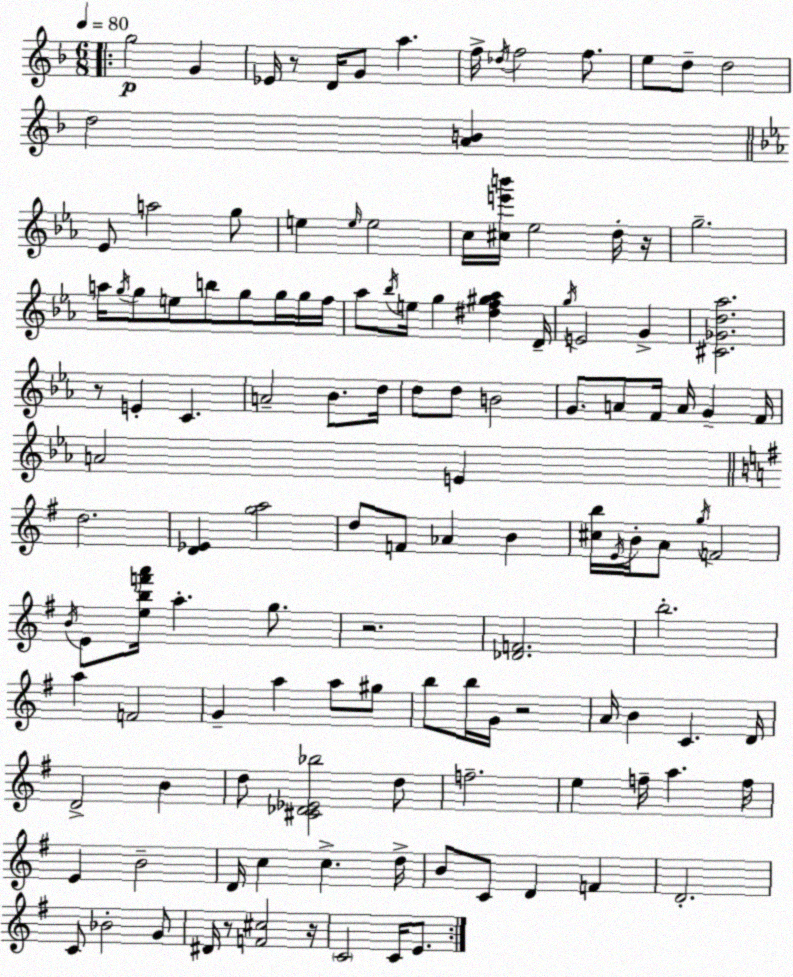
X:1
T:
M:6/8
L:1/8
Q:1/4=80
K:Dm
|: !p!g4 G2 | _E/2 z D/2 G a3 | !accent!f/2 {/_d/2} f4 f3/2 | e !tenuto!d d4 |
d4 [A=B]2 ||
K:Eb
E =a4 g | =e2 {=e/2} =e4 | c/2 [^c=e'=b']/2 _e4 .d/2 z/2 | !tenuto!g6 |
=a/2 {/g/2} g =e =b g g/2 g/2 f/2 | a {/b/2} =e/2 g2 [^df^ga]2 !tenuto!=D/2 | {/g/2} =E4 !accent!G2 | [^C_Gda]6 |
z .=E2 C3 | !tenuto!=A4 B3/2 d/2 | d d =B4 | G3/2 =A F/2 =A/2 !tenuto!G2 F/2 |
=A4 =E2 ||
K:G
d6 | [D_E]2 [ga]4 | d =F _A2 B2 | [^cb]/2 {/E/2} .B/2 A {/g/2} =F4 |
{/B/2} E [eb=f'a']/2 .a3 g3/2 | z6 | [_D=F]6 | .b6 |
a2 =F4 | !tenuto!G2 a2 a ^g | b b/2 G/2 z4 | A/2 B2 C3 D/2 |
!accent!D4 B2 | d [^C_D_E_b]4 =d | !tenuto!=f6 | e2 !tenuto!=f/2 a3 =f/2 |
E2 !tenuto!B4 | D/2 c2 !accent!c3 !accent!d/2 | B C D2 =F2 | .D6 |
C ._B4 G | ^D/2 z [=F^c]4 z/2 | C4 C/2 E3/2 :|